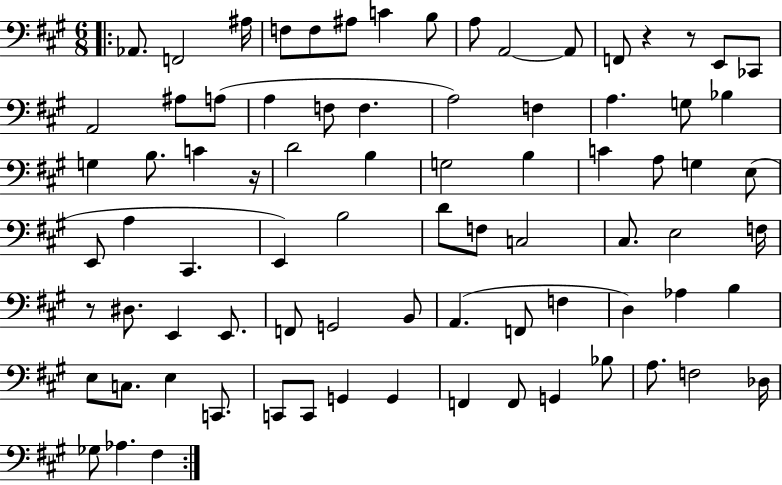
X:1
T:
M:6/8
L:1/8
K:A clef=bass
|: _A,,3/2 =F,,4 ^A,/2 | =F, =F, ^A, =C2 B, | A, A,,4- A,, | =F,, z2 z E,, _C,, |
A,,4 ^A, (=A, | A,2 =F, =F,3 | A,4) =F,2 | A,3 =G, _B,2 |
=G,2 B,3/2 =C2 z/2 | D4 B,2 | =G,4 B,2 | =C2 A, =G,2 (E, |
E,, A,2 C,,3 | E,,2) B,4 | D =F, =C,4 | C,3/2 E,4 =F,/2 |
z ^D,3/2 E,,2 E,,3/2 | =F,, =G,,4 B,, | (A,,3 =F,, =F,2 | D,2) _A,2 B,2 |
E, =C,3/2 E,2 =C,,3/2 | =C,, =C,, =G,,2 =G,,2 | =F,,2 =F,, =G,,2 _B, | A,3/2 =F,4 _D,/2 |
_G, _A,3 F,2 :|